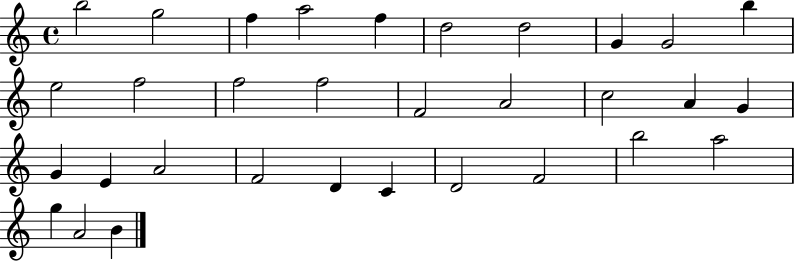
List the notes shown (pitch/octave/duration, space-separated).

B5/h G5/h F5/q A5/h F5/q D5/h D5/h G4/q G4/h B5/q E5/h F5/h F5/h F5/h F4/h A4/h C5/h A4/q G4/q G4/q E4/q A4/h F4/h D4/q C4/q D4/h F4/h B5/h A5/h G5/q A4/h B4/q